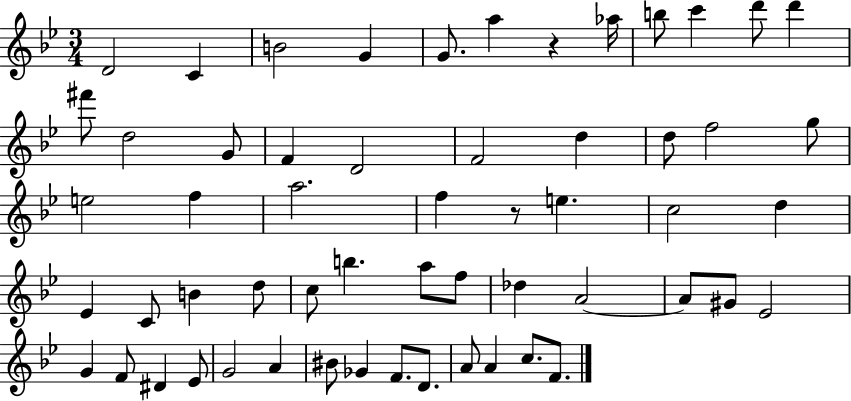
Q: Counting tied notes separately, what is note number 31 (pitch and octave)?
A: B4